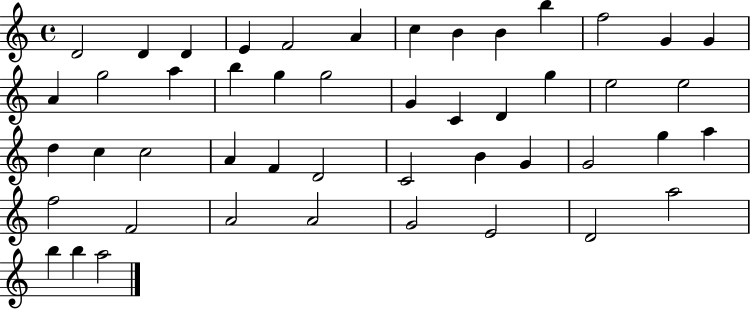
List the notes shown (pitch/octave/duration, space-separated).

D4/h D4/q D4/q E4/q F4/h A4/q C5/q B4/q B4/q B5/q F5/h G4/q G4/q A4/q G5/h A5/q B5/q G5/q G5/h G4/q C4/q D4/q G5/q E5/h E5/h D5/q C5/q C5/h A4/q F4/q D4/h C4/h B4/q G4/q G4/h G5/q A5/q F5/h F4/h A4/h A4/h G4/h E4/h D4/h A5/h B5/q B5/q A5/h